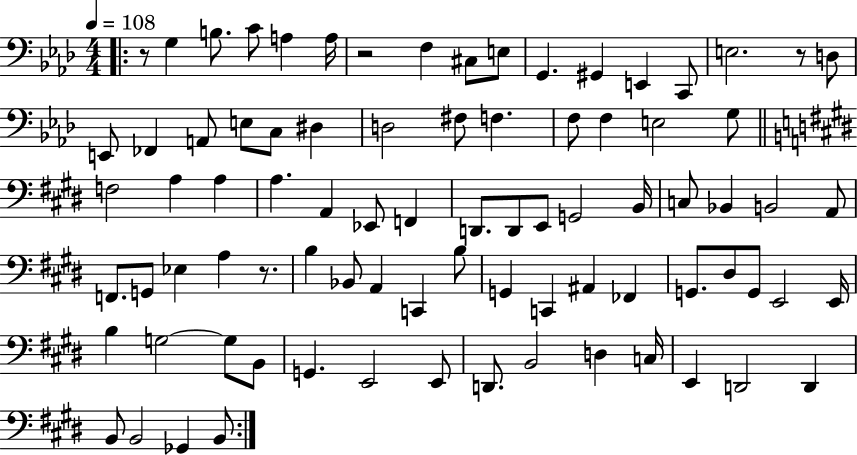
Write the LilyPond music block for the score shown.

{
  \clef bass
  \numericTimeSignature
  \time 4/4
  \key aes \major
  \tempo 4 = 108
  \repeat volta 2 { \bar ".|:" r8 g4 b8. c'8 a4 a16 | r2 f4 cis8 e8 | g,4. gis,4 e,4 c,8 | e2. r8 d8 | \break e,8 fes,4 a,8 e8 c8 dis4 | d2 fis8 f4. | f8 f4 e2 g8 | \bar "||" \break \key e \major f2 a4 a4 | a4. a,4 ees,8 f,4 | d,8. d,8 e,8 g,2 b,16 | c8 bes,4 b,2 a,8 | \break f,8. g,8 ees4 a4 r8. | b4 bes,8 a,4 c,4 b8 | g,4 c,4 ais,4 fes,4 | g,8. dis8 g,8 e,2 e,16 | \break b4 g2~ g8 b,8 | g,4. e,2 e,8 | d,8. b,2 d4 c16 | e,4 d,2 d,4 | \break b,8 b,2 ges,4 b,8 | }
}